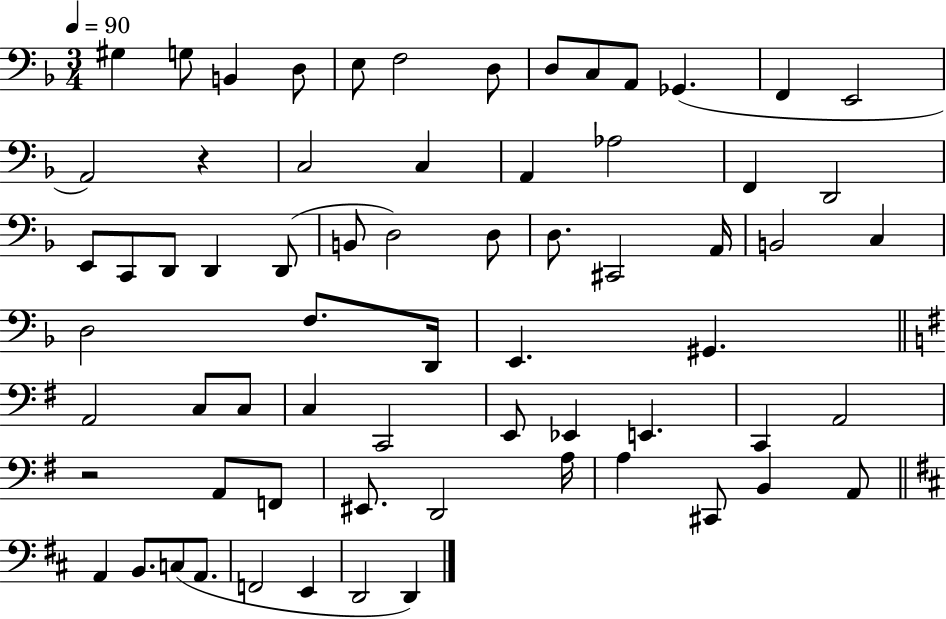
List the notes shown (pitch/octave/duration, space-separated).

G#3/q G3/e B2/q D3/e E3/e F3/h D3/e D3/e C3/e A2/e Gb2/q. F2/q E2/h A2/h R/q C3/h C3/q A2/q Ab3/h F2/q D2/h E2/e C2/e D2/e D2/q D2/e B2/e D3/h D3/e D3/e. C#2/h A2/s B2/h C3/q D3/h F3/e. D2/s E2/q. G#2/q. A2/h C3/e C3/e C3/q C2/h E2/e Eb2/q E2/q. C2/q A2/h R/h A2/e F2/e E#2/e. D2/h A3/s A3/q C#2/e B2/q A2/e A2/q B2/e. C3/e A2/e. F2/h E2/q D2/h D2/q